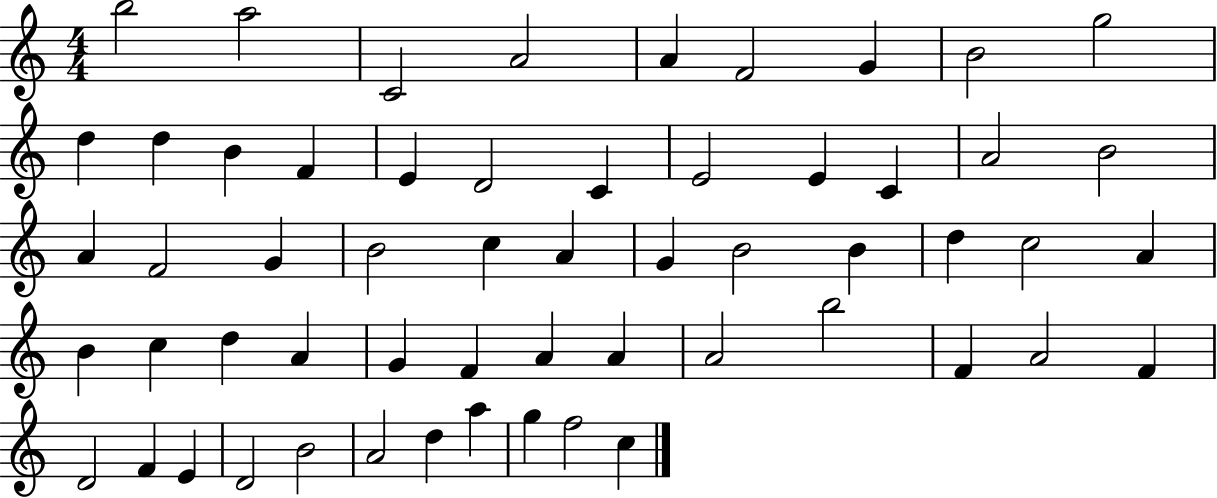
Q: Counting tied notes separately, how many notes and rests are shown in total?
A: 57